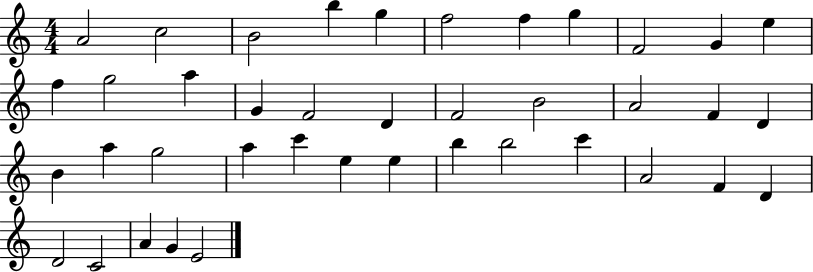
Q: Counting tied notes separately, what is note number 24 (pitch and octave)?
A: A5